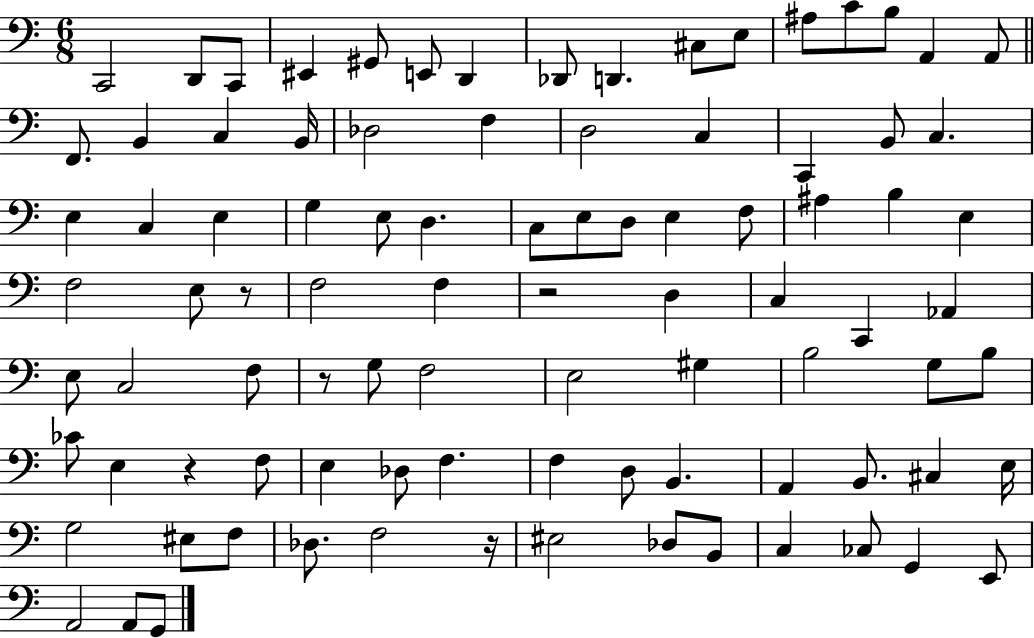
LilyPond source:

{
  \clef bass
  \numericTimeSignature
  \time 6/8
  \key c \major
  c,2 d,8 c,8 | eis,4 gis,8 e,8 d,4 | des,8 d,4. cis8 e8 | ais8 c'8 b8 a,4 a,8 | \break \bar "||" \break \key c \major f,8. b,4 c4 b,16 | des2 f4 | d2 c4 | c,4 b,8 c4. | \break e4 c4 e4 | g4 e8 d4. | c8 e8 d8 e4 f8 | ais4 b4 e4 | \break f2 e8 r8 | f2 f4 | r2 d4 | c4 c,4 aes,4 | \break e8 c2 f8 | r8 g8 f2 | e2 gis4 | b2 g8 b8 | \break ces'8 e4 r4 f8 | e4 des8 f4. | f4 d8 b,4. | a,4 b,8. cis4 e16 | \break g2 eis8 f8 | des8. f2 r16 | eis2 des8 b,8 | c4 ces8 g,4 e,8 | \break a,2 a,8 g,8 | \bar "|."
}